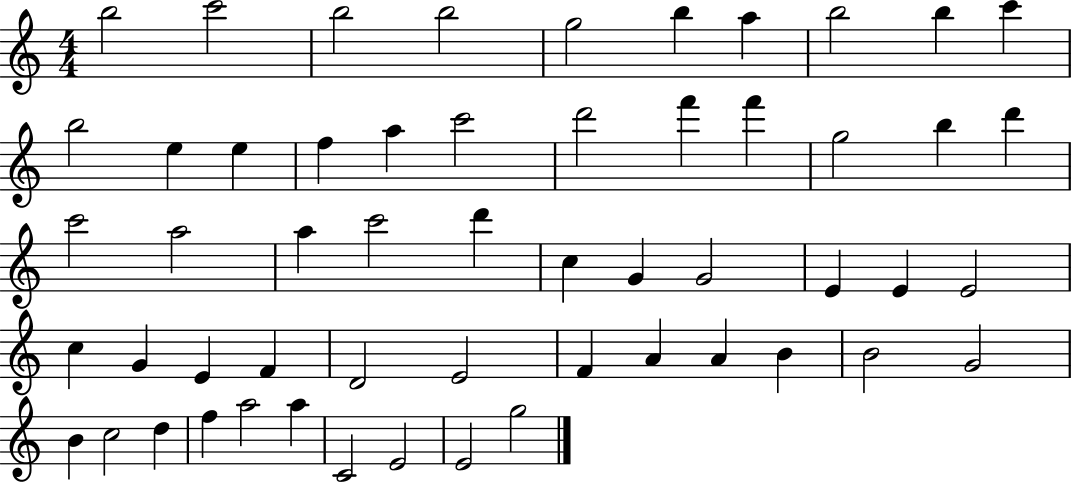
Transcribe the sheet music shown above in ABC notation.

X:1
T:
M:4/4
L:1/8
K:C
b4 c'4 | b4 b4 | g4 b2 a2 | b4 b2 c'2 |
b4 e2 e2 | f2 a2 c'4 | d'4 f'2 f'2 | g4 b2 d'2 |
c'4 a4 | a2 c'4 d'2 | c2 G2 G4 | E2 E2 E4 |
c2 G2 E2 F2 | D4 E4 | F2 A2 A2 B2 | B4 G4 |
B2 c4 d2 | f2 a4 a2 | C4 E4 | E4 g4 |]